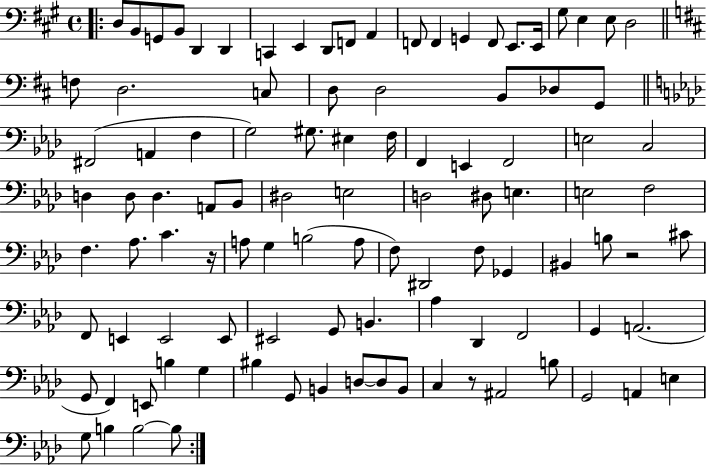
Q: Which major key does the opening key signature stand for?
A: A major